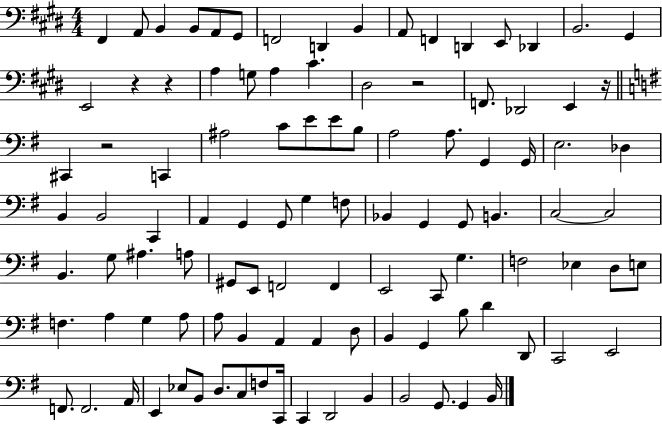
F#2/q A2/e B2/q B2/e A2/e G#2/e F2/h D2/q B2/q A2/e F2/q D2/q E2/e Db2/q B2/h. G#2/q E2/h R/q R/q A3/q G3/e A3/q C#4/q. D#3/h R/h F2/e. Db2/h E2/q R/s C#2/q R/h C2/q A#3/h C4/e E4/e E4/e B3/e A3/h A3/e. G2/q G2/s E3/h. Db3/q B2/q B2/h C2/q A2/q G2/q G2/e G3/q F3/e Bb2/q G2/q G2/e B2/q. C3/h C3/h B2/q. G3/e A#3/q. A3/e G#2/e E2/e F2/h F2/q E2/h C2/e G3/q. F3/h Eb3/q D3/e E3/e F3/q. A3/q G3/q A3/e A3/e B2/q A2/q A2/q D3/e B2/q G2/q B3/e D4/q D2/e C2/h E2/h F2/e. F2/h. A2/s E2/q Eb3/e B2/e D3/e. C3/e F3/e C2/s C2/q D2/h B2/q B2/h G2/e. G2/q B2/s